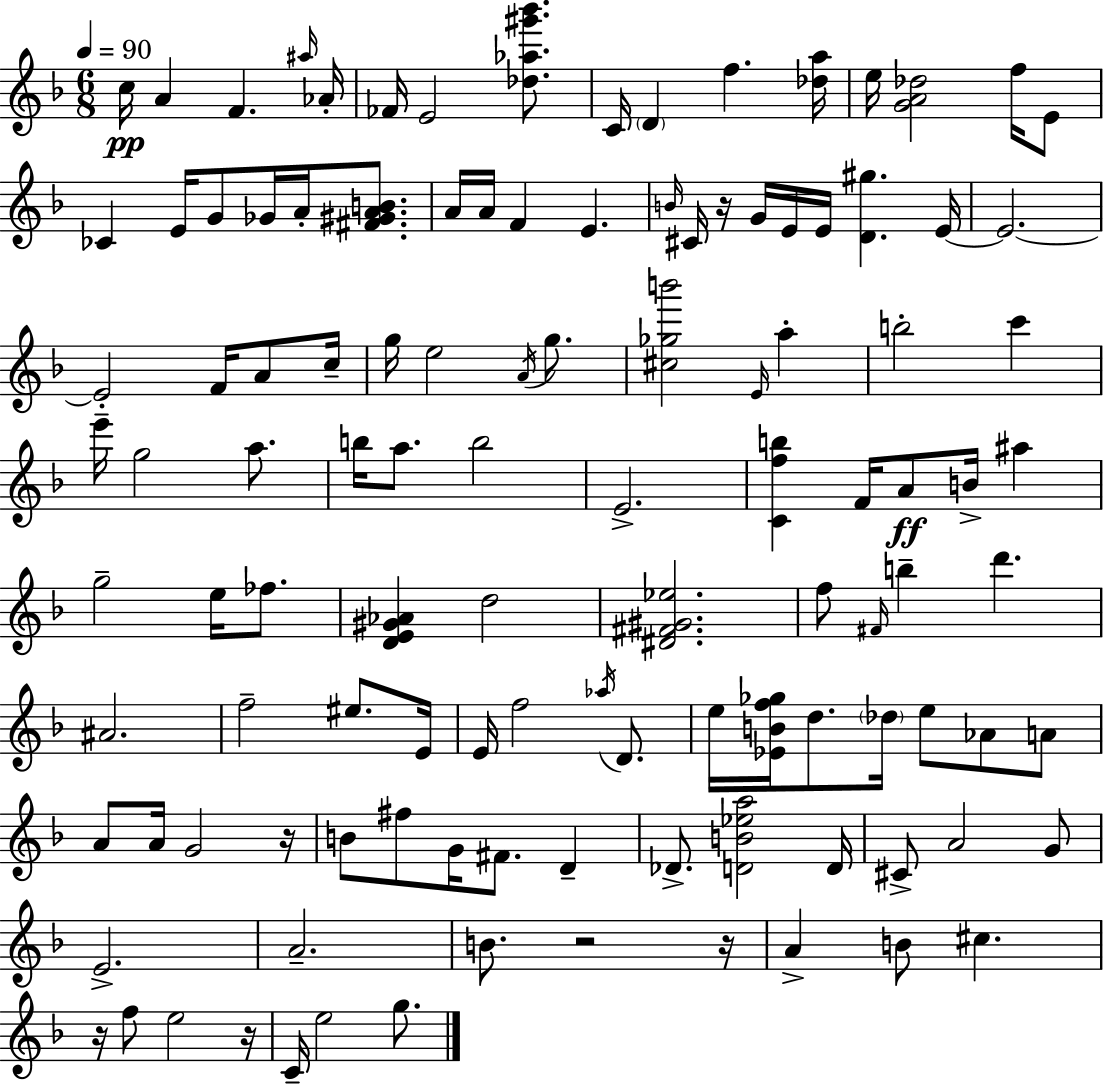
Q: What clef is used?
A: treble